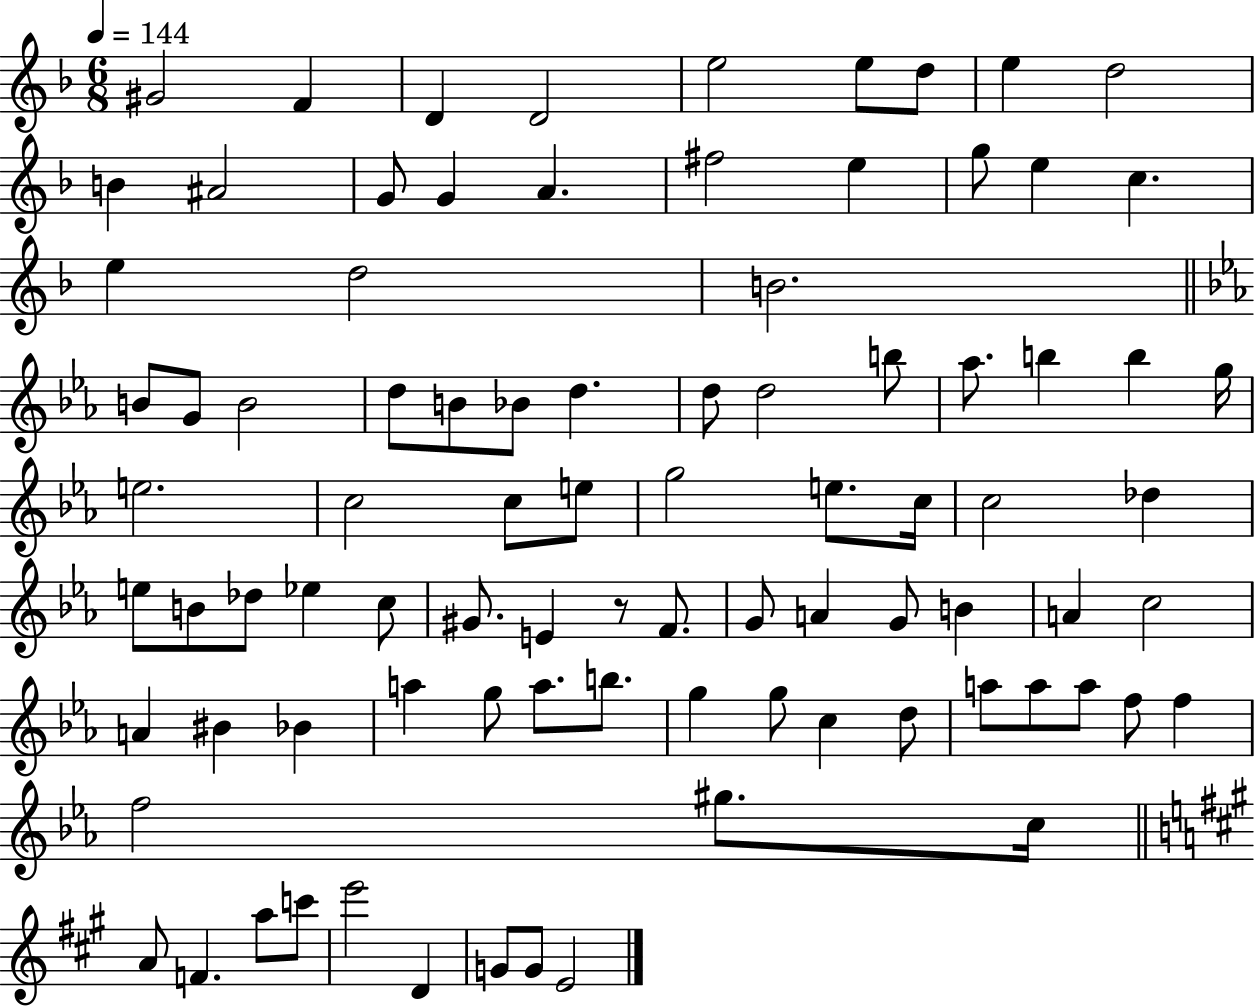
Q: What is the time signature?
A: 6/8